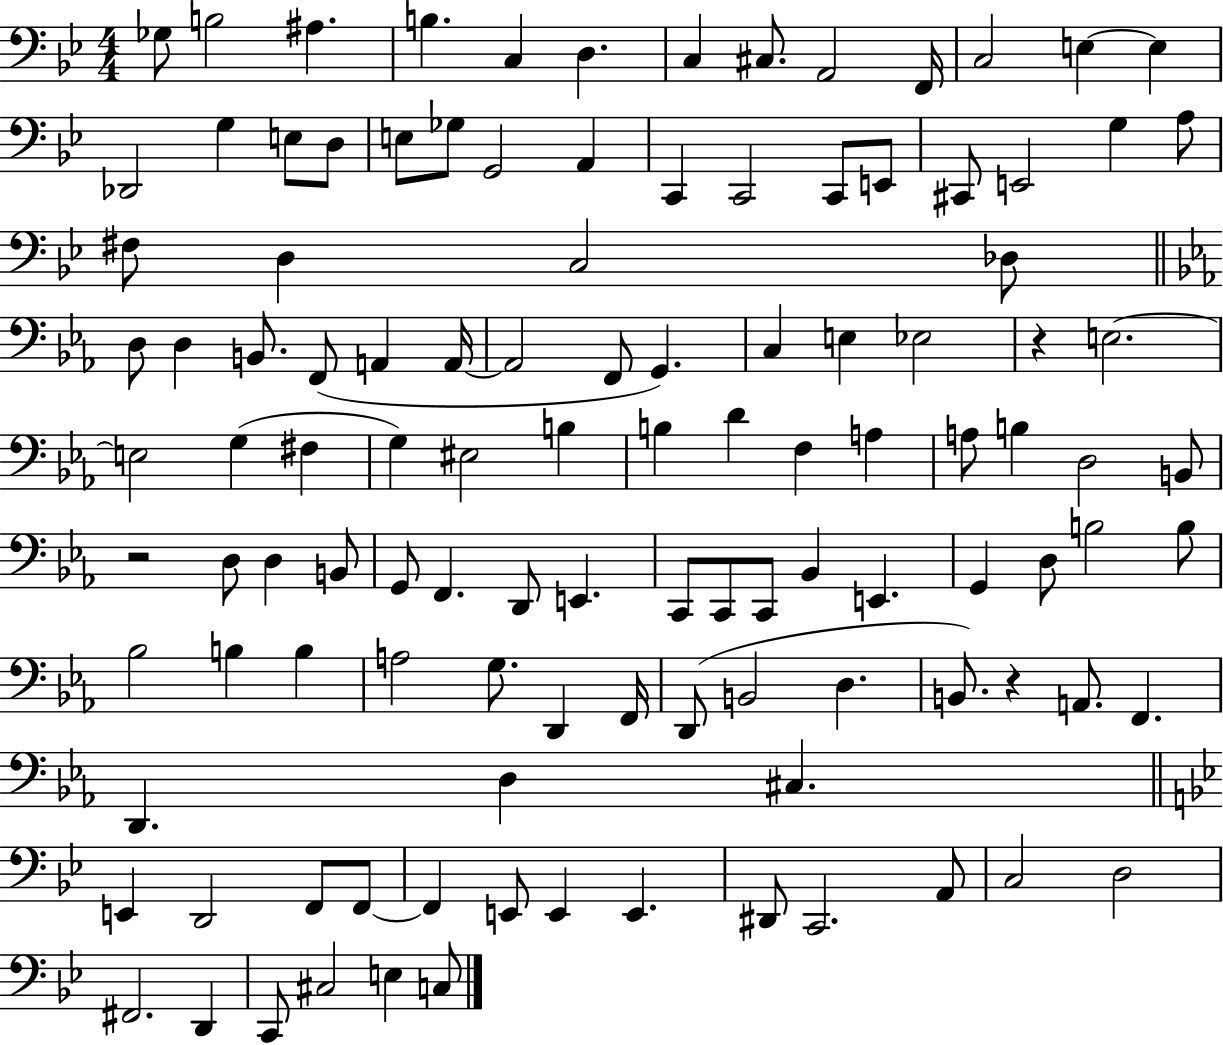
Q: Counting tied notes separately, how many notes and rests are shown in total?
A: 114